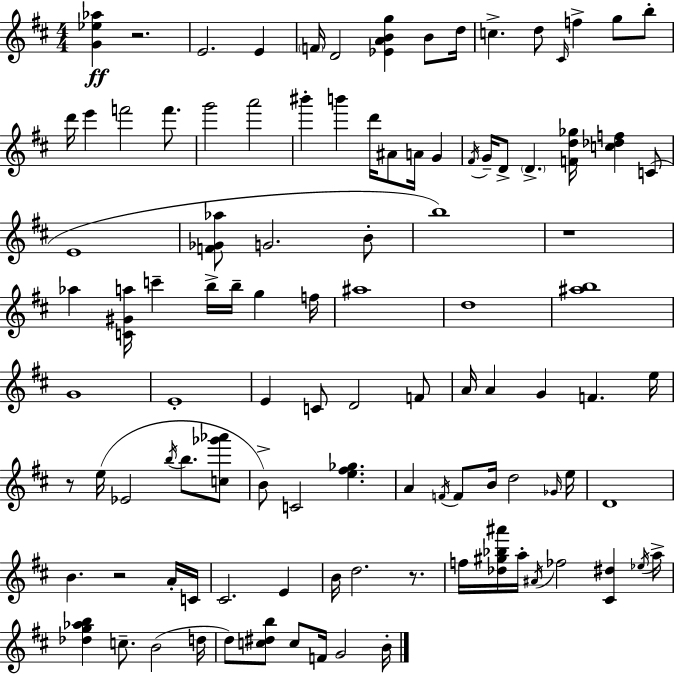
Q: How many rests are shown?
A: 5